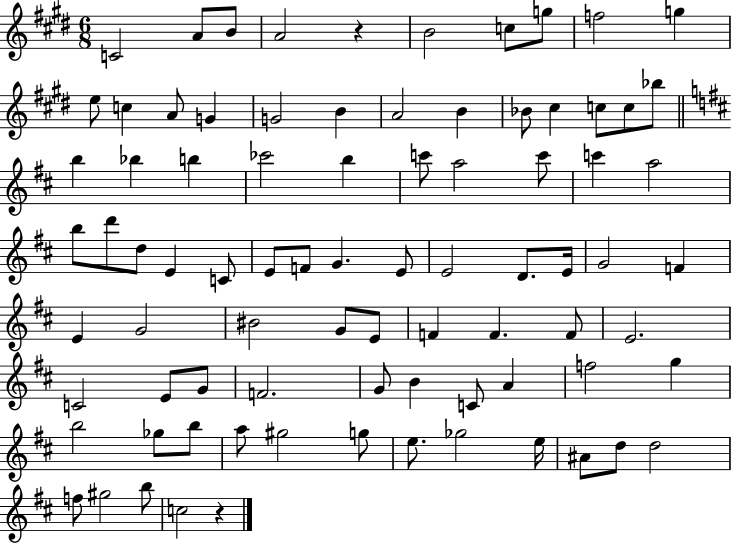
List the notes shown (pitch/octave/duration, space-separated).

C4/h A4/e B4/e A4/h R/q B4/h C5/e G5/e F5/h G5/q E5/e C5/q A4/e G4/q G4/h B4/q A4/h B4/q Bb4/e C#5/q C5/e C5/e Bb5/e B5/q Bb5/q B5/q Cb6/h B5/q C6/e A5/h C6/e C6/q A5/h B5/e D6/e D5/e E4/q C4/e E4/e F4/e G4/q. E4/e E4/h D4/e. E4/s G4/h F4/q E4/q G4/h B#4/h G4/e E4/e F4/q F4/q. F4/e E4/h. C4/h E4/e G4/e F4/h. G4/e B4/q C4/e A4/q F5/h G5/q B5/h Gb5/e B5/e A5/e G#5/h G5/e E5/e. Gb5/h E5/s A#4/e D5/e D5/h F5/e G#5/h B5/e C5/h R/q